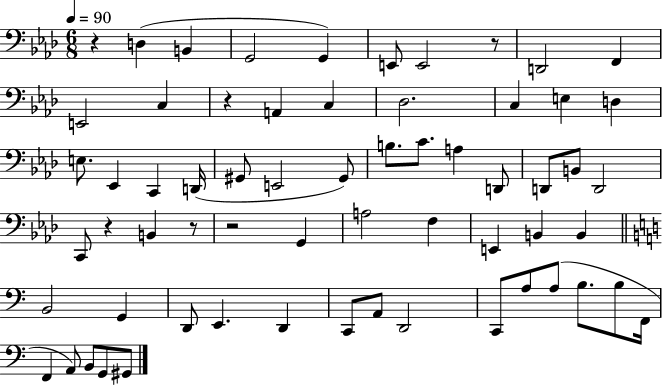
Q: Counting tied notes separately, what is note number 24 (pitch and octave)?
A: B3